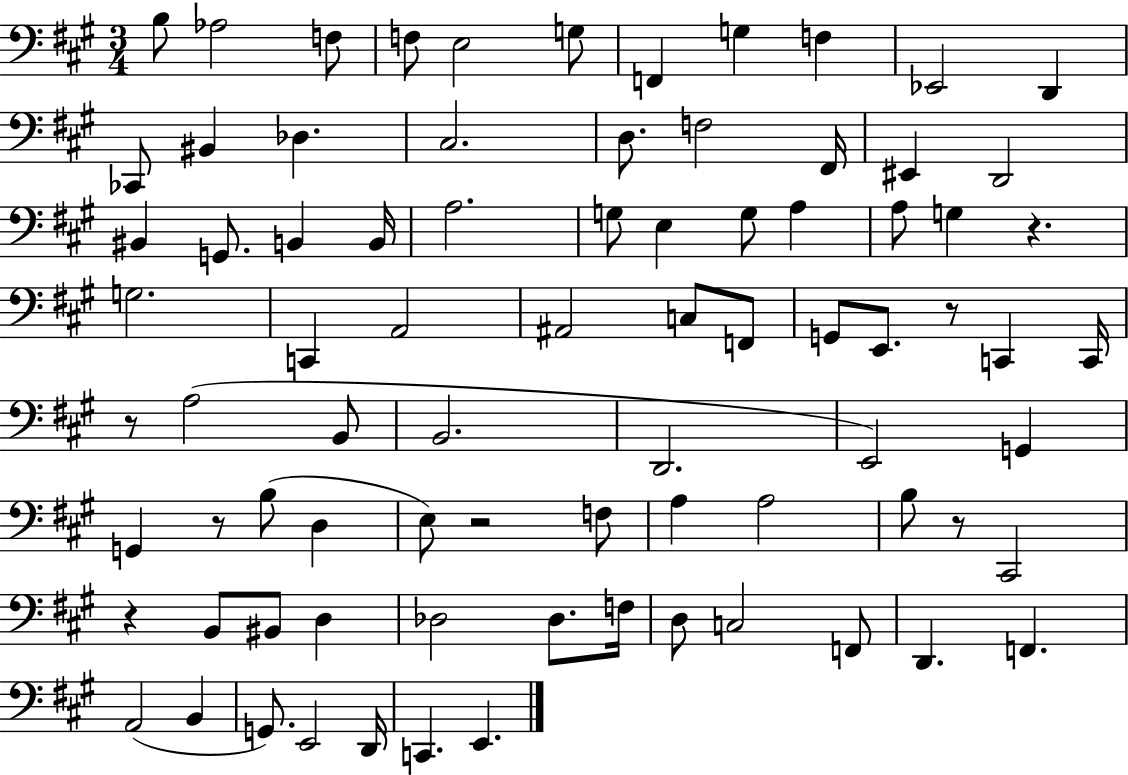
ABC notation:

X:1
T:
M:3/4
L:1/8
K:A clef=bass
B, _A,4 =F, | =F, E,4 =G, | =F,,2 =G,2 =F,2 | _E,,4 D,,2 |
_C,, ^B,,2 _D,3 | C,6 | D,3/2 =F,4 ^F,,/2 | ^E,,2 D,,4 |
^B,,2 =G,,3/2 =B,,2 =B,,/2 | A,6 | =G, E,2 =G, A,2 | A, =G,2 z3 |
=G,6 | =C,,2 A,,4 | ^A,,4 =C, =F,, | =G,, E,,3/2 z =C,,2 =C,,/2 |
z (A,4 B,, | B,,6 | D,,6 | E,,4) =G,,2 |
=G,,2 z (B, D,2 | E,) z4 =F, | A,2 A,4 | B, z C,,4 |
z2 B,, ^B,, D,2 | _D,4 _D,3/2 =F,/2 | D, =C,4 =F,, | D,,3 =F,,3 |
(A,,4 B,,2 | =G,,3/2) E,,4 D,,/2 | =C,,3 E,,3 |]